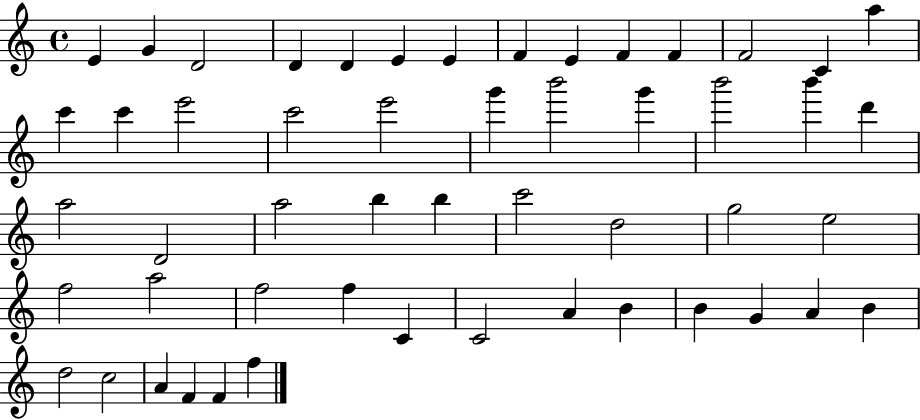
E4/q G4/q D4/h D4/q D4/q E4/q E4/q F4/q E4/q F4/q F4/q F4/h C4/q A5/q C6/q C6/q E6/h C6/h E6/h G6/q B6/h G6/q B6/h B6/q D6/q A5/h D4/h A5/h B5/q B5/q C6/h D5/h G5/h E5/h F5/h A5/h F5/h F5/q C4/q C4/h A4/q B4/q B4/q G4/q A4/q B4/q D5/h C5/h A4/q F4/q F4/q F5/q